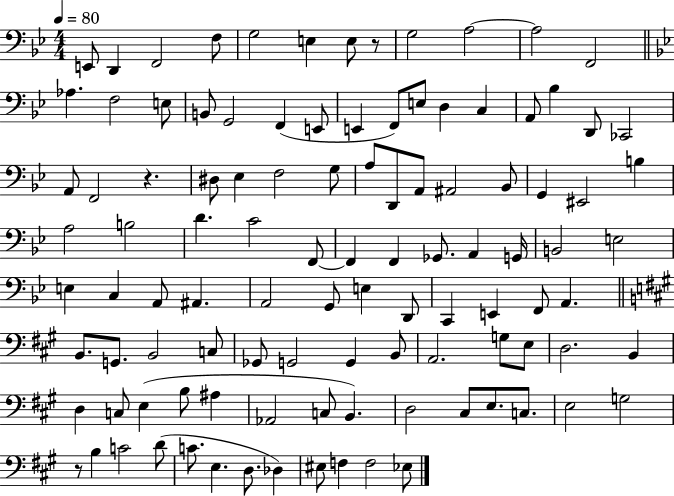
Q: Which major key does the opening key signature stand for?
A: Bb major